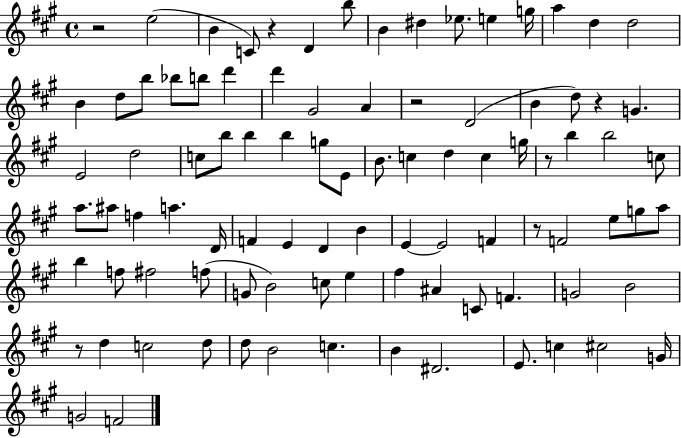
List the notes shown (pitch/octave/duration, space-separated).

R/h E5/h B4/q C4/e R/q D4/q B5/e B4/q D#5/q Eb5/e. E5/q G5/s A5/q D5/q D5/h B4/q D5/e B5/e Bb5/e B5/e D6/q D6/q G#4/h A4/q R/h D4/h B4/q D5/e R/q G4/q. E4/h D5/h C5/e B5/e B5/q B5/q G5/e E4/e B4/e. C5/q D5/q C5/q G5/s R/e B5/q B5/h C5/e A5/e. A#5/e F5/q A5/q. D4/s F4/q E4/q D4/q B4/q E4/q E4/h F4/q R/e F4/h E5/e G5/e A5/e B5/q F5/e F#5/h F5/e G4/e B4/h C5/e E5/q F#5/q A#4/q C4/e F4/q. G4/h B4/h R/e D5/q C5/h D5/e D5/e B4/h C5/q. B4/q D#4/h. E4/e. C5/q C#5/h G4/s G4/h F4/h